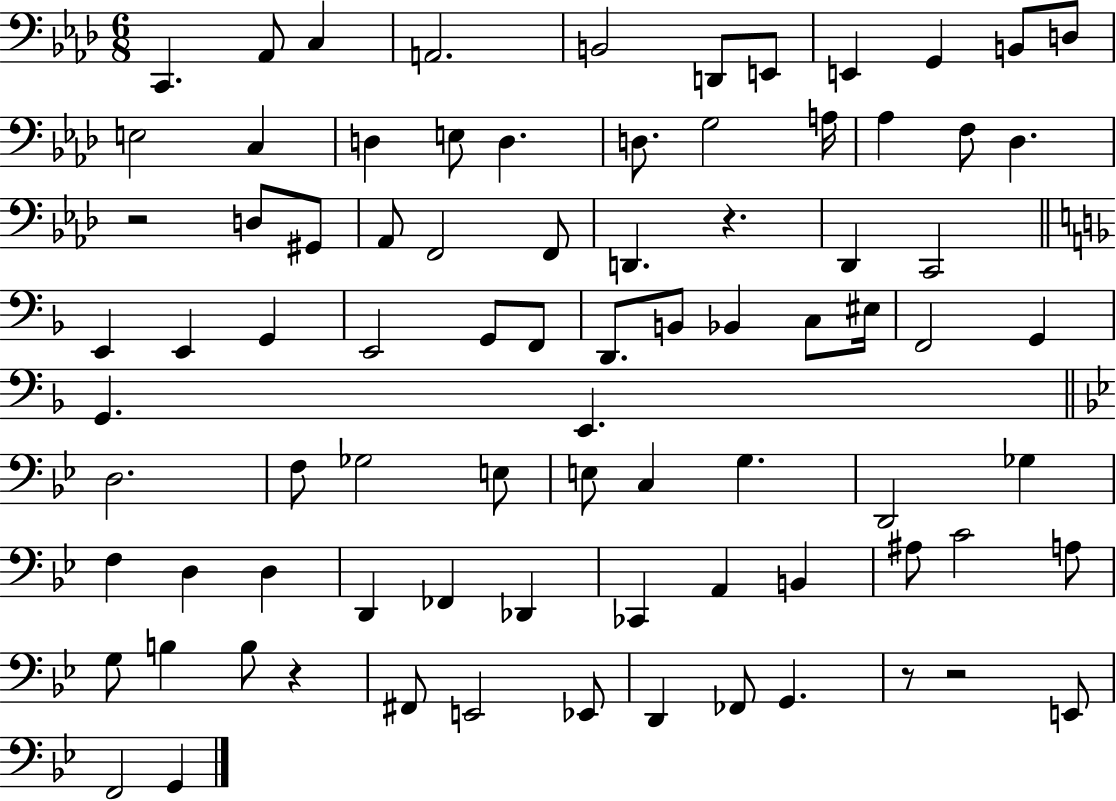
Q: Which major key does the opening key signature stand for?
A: Ab major